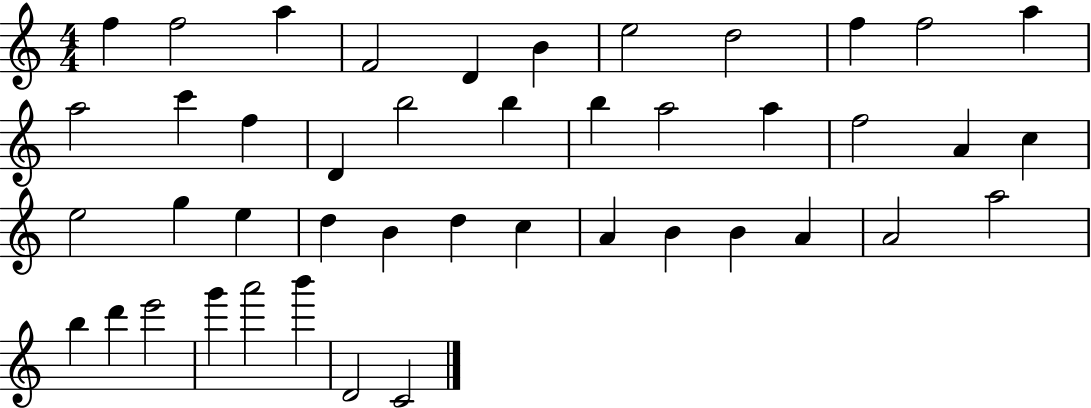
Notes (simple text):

F5/q F5/h A5/q F4/h D4/q B4/q E5/h D5/h F5/q F5/h A5/q A5/h C6/q F5/q D4/q B5/h B5/q B5/q A5/h A5/q F5/h A4/q C5/q E5/h G5/q E5/q D5/q B4/q D5/q C5/q A4/q B4/q B4/q A4/q A4/h A5/h B5/q D6/q E6/h G6/q A6/h B6/q D4/h C4/h